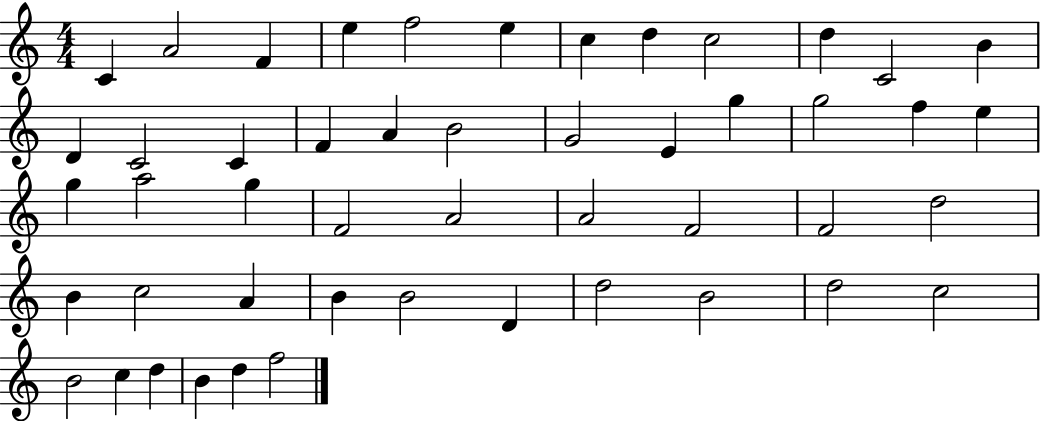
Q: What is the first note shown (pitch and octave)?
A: C4